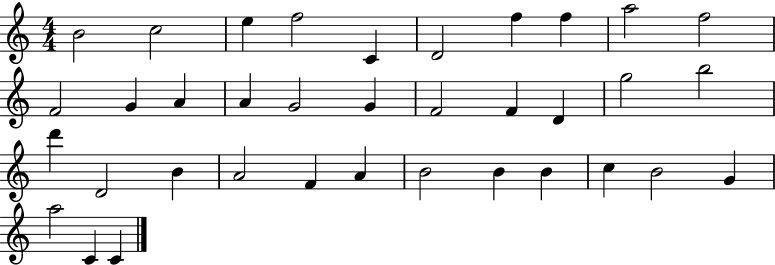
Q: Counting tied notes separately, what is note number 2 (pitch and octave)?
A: C5